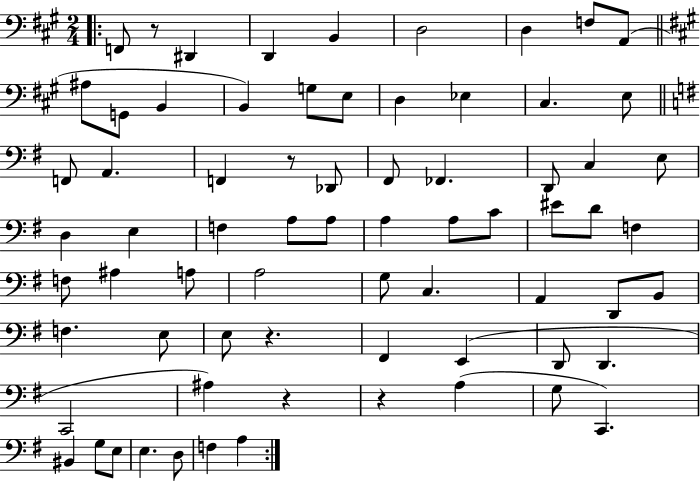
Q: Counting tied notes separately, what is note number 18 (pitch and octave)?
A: E3